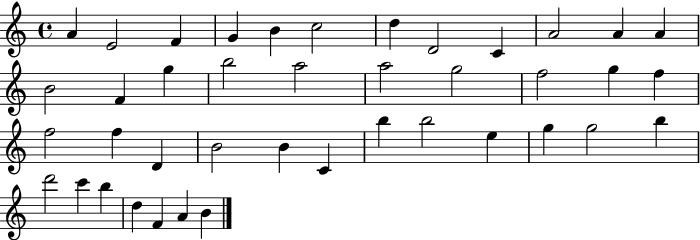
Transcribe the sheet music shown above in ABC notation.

X:1
T:
M:C
L:1/8
K:C
A2 E4 F2 | G2 B2 c4 | d2 D4 C2 | A4 A2 A2 |
B4 F2 g2 | b4 a4 | a4 g4 | f4 g2 f2 |
f4 f2 D2 | B4 B2 C2 | b2 b4 e2 | g2 g4 b2 |
d'4 c'2 b2 | d2 F2 A2 B2 |]